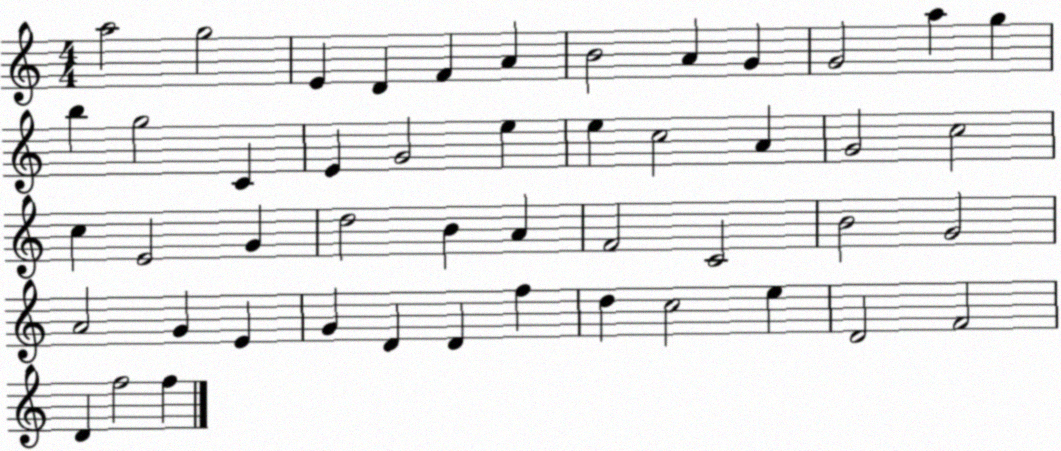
X:1
T:
M:4/4
L:1/8
K:C
a4 g4 | E2 D2 F2 A2 | B4 A2 G2 | G4 a2 g2 |
b2 g4 C2 | E2 G4 e2 | e2 c4 A2 | G4 c4 |
c2 E4 G2 | d4 B2 A2 | F4 C4 | B4 G4 |
A4 G2 E2 | G2 D2 D2 f2 | d2 c4 e2 | D4 F4 |
D2 f4 f2 |]